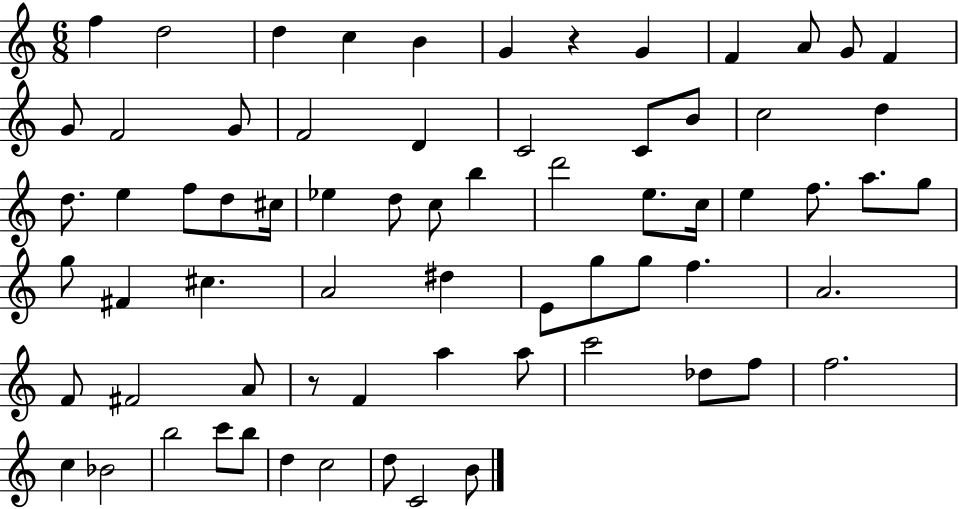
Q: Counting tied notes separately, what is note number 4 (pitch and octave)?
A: C5